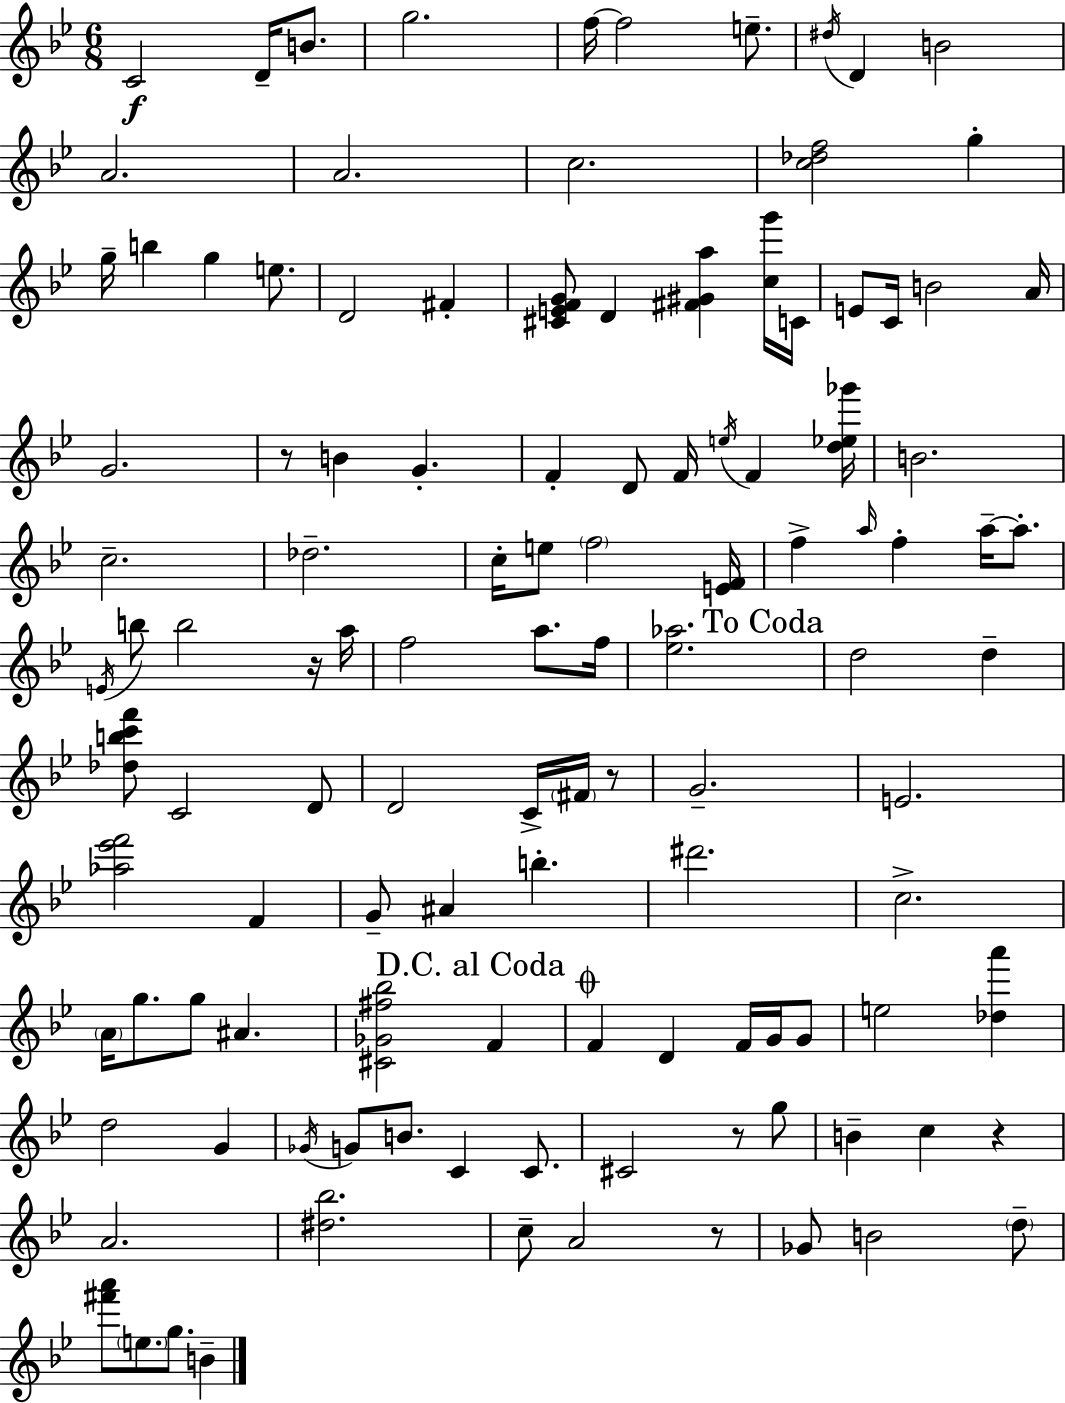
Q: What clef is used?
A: treble